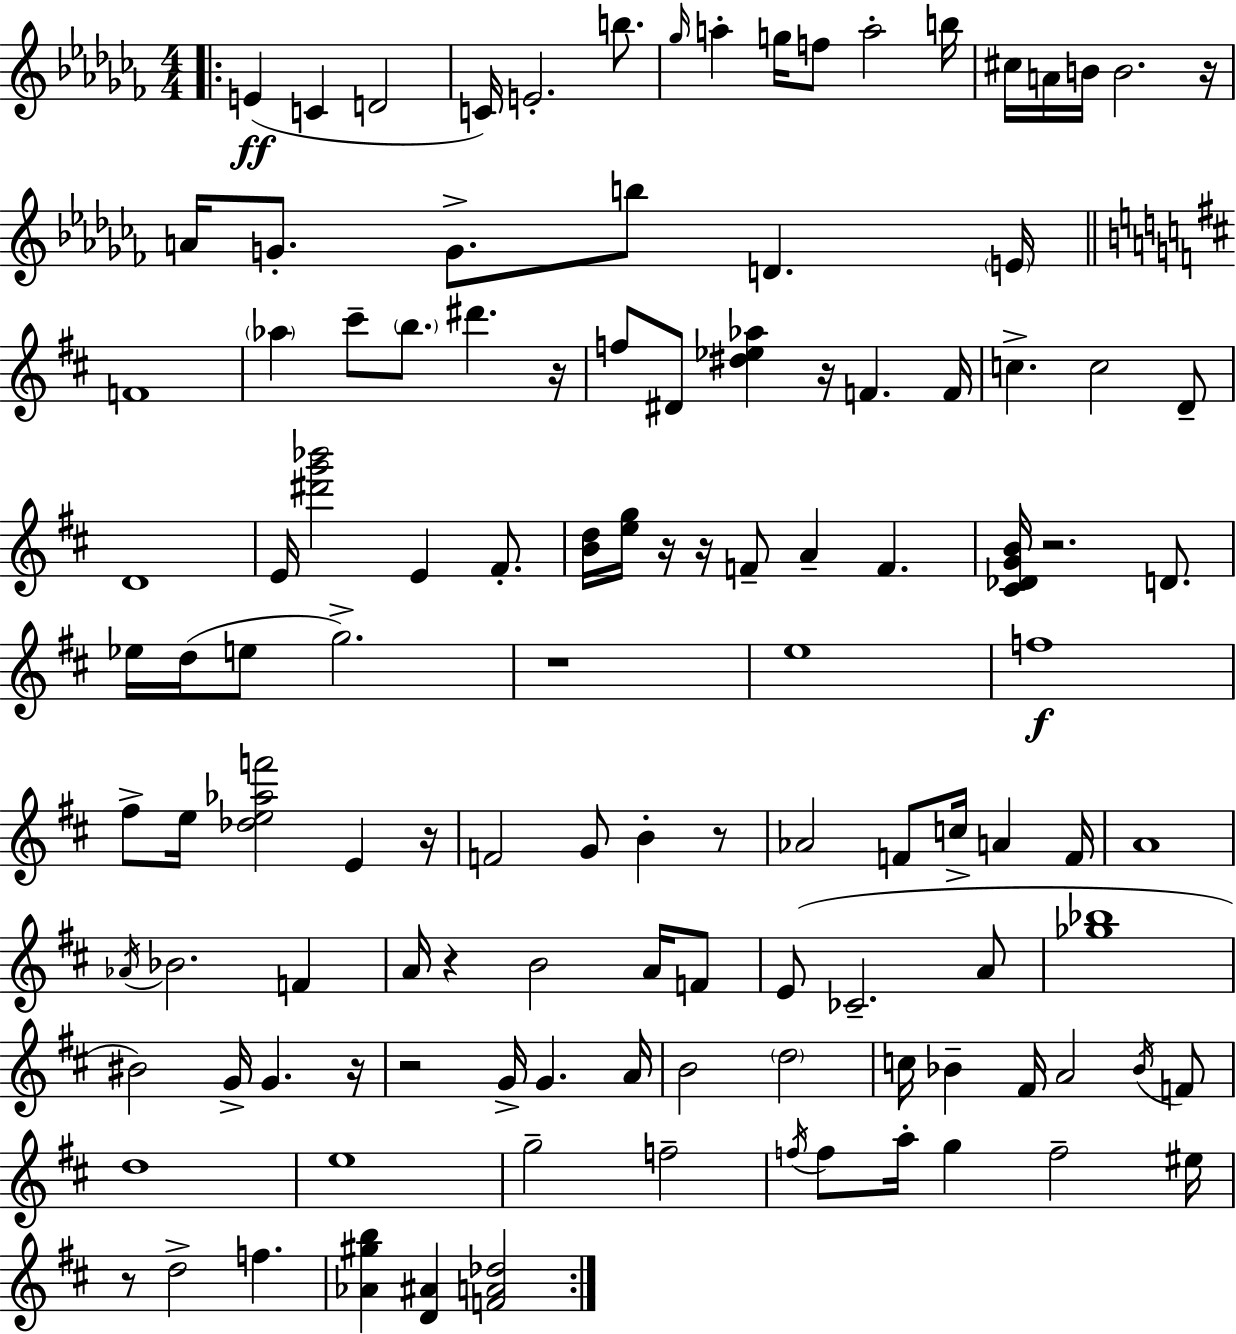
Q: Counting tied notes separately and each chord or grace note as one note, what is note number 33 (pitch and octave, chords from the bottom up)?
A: C5